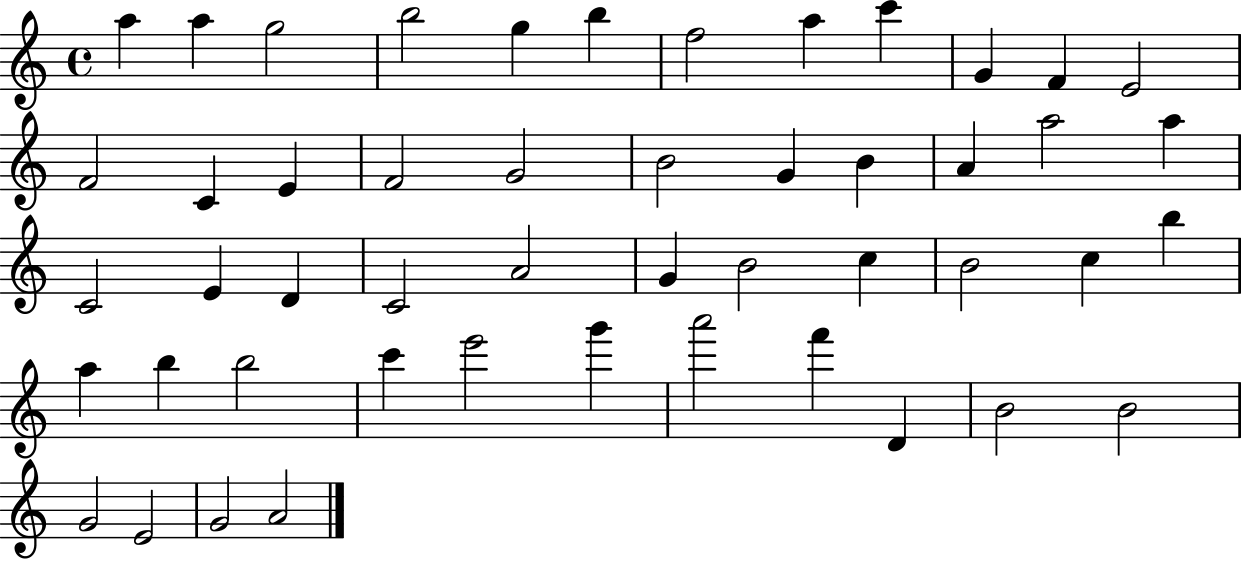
{
  \clef treble
  \time 4/4
  \defaultTimeSignature
  \key c \major
  a''4 a''4 g''2 | b''2 g''4 b''4 | f''2 a''4 c'''4 | g'4 f'4 e'2 | \break f'2 c'4 e'4 | f'2 g'2 | b'2 g'4 b'4 | a'4 a''2 a''4 | \break c'2 e'4 d'4 | c'2 a'2 | g'4 b'2 c''4 | b'2 c''4 b''4 | \break a''4 b''4 b''2 | c'''4 e'''2 g'''4 | a'''2 f'''4 d'4 | b'2 b'2 | \break g'2 e'2 | g'2 a'2 | \bar "|."
}